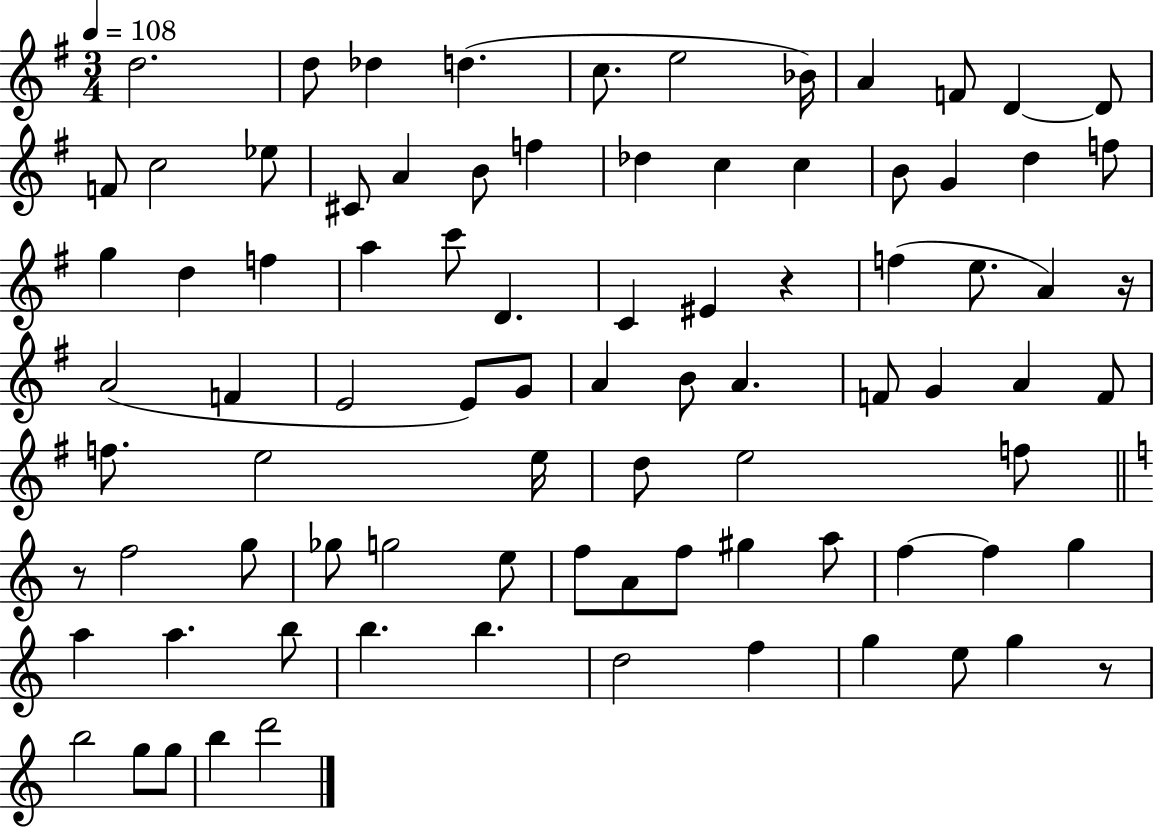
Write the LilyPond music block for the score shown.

{
  \clef treble
  \numericTimeSignature
  \time 3/4
  \key g \major
  \tempo 4 = 108
  d''2. | d''8 des''4 d''4.( | c''8. e''2 bes'16) | a'4 f'8 d'4~ d'8 | \break f'8 c''2 ees''8 | cis'8 a'4 b'8 f''4 | des''4 c''4 c''4 | b'8 g'4 d''4 f''8 | \break g''4 d''4 f''4 | a''4 c'''8 d'4. | c'4 eis'4 r4 | f''4( e''8. a'4) r16 | \break a'2( f'4 | e'2 e'8) g'8 | a'4 b'8 a'4. | f'8 g'4 a'4 f'8 | \break f''8. e''2 e''16 | d''8 e''2 f''8 | \bar "||" \break \key a \minor r8 f''2 g''8 | ges''8 g''2 e''8 | f''8 a'8 f''8 gis''4 a''8 | f''4~ f''4 g''4 | \break a''4 a''4. b''8 | b''4. b''4. | d''2 f''4 | g''4 e''8 g''4 r8 | \break b''2 g''8 g''8 | b''4 d'''2 | \bar "|."
}